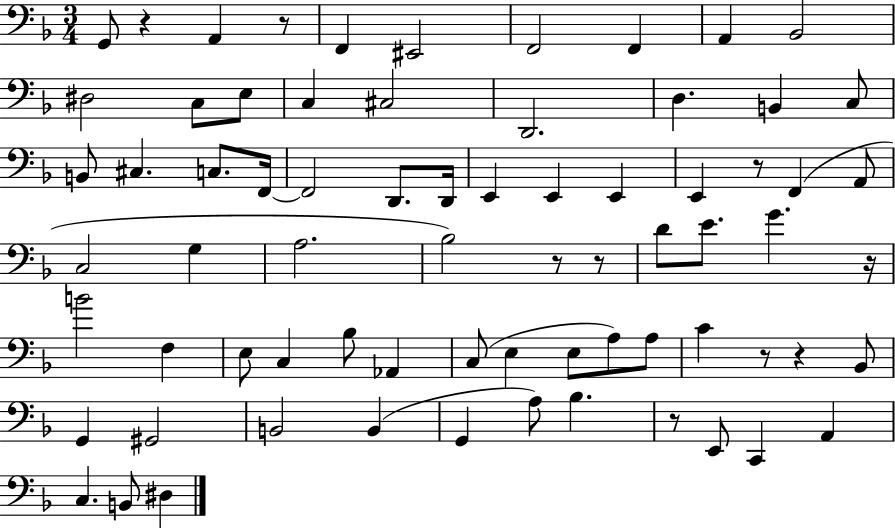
X:1
T:
M:3/4
L:1/8
K:F clef=bass
G,, z2 A,,2 z | F,,2 ^E,,4 | F,,4 F,,2 | A,,2 B,,4 |
^D,4 C, E, | C,2 ^C,4 | D,,6 | D,3 =B,,2 C, |
=B,, ^C,3 =C,3/2 F,,/2- | F,,4 D,,3/2 D,,/2 | E,,2 E,,2 E,,2 | E,,2 z (F,,2 A,, |
C,4 G,2 | A,6 | B,4) z z | D E3/2 G3 z/2 |
=B4 F,2 | E, C,2 B, _A,,2 | (C, E,2 E, A,) A, | C2 z z2 B,, |
G,,2 ^G,,4 | =B,,4 (=B,,2 | G,,2 A,) B,3 | z E,, C,,2 A,,2 |
C,3 =B,, ^D,2 |]